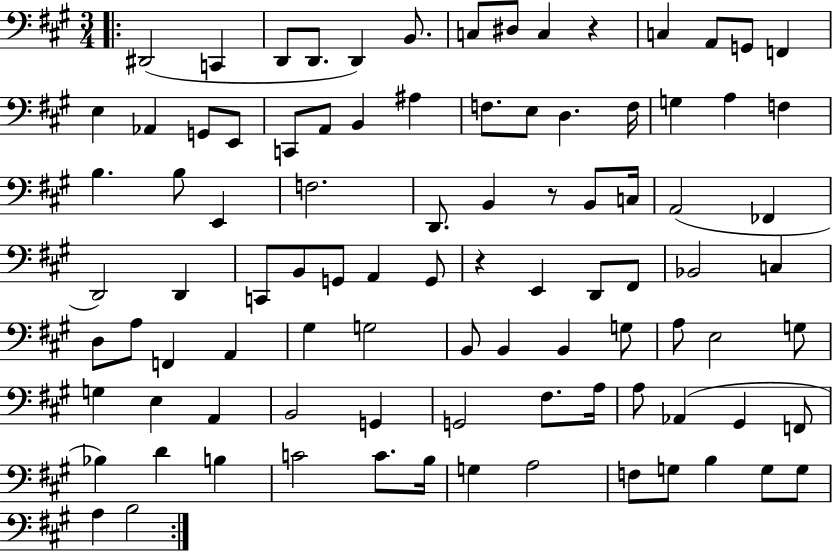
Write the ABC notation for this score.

X:1
T:
M:3/4
L:1/8
K:A clef=bass
|: (^D,,4 =C,,2 | D,, D,,3/2 D,,2) B,,3/2 | =C, ^D, =C,2 z2 | =C,2 A,, =G,, =F,,2 |
E,2 _A,,2 =G,, E,, | =C,, A,, B,,2 ^A,2 | =F,3/2 E, D,3 =F,/2 | =G,2 A,2 =F,2 |
B,3 B, E,,2 | =F,6 | D,,3/2 B,,2 z B,, =C,/2 | (A,,4 _F,,2 |
D,,4) D,,2 | =C,, B,, =G,, A,,2 =G,, | z2 E,,2 D,, F,, | _B,,4 =C,2 |
D, A, =F,,2 A,,2 | G,2 =G,4 | B,, B,,2 B,,2 =G, | A, E,4 =G, |
=G,2 E,2 A,,2 | B,,4 =G,,2 | =G,,4 F,3/2 A,/2 | A, (_A,,2 G,,2 =F,, |
_B,2) D2 =B,2 | =C4 =C3/2 B,/2 | =G,2 A,4 | =F, =G, B,2 =G, =G, |
A,2 B,4 :|